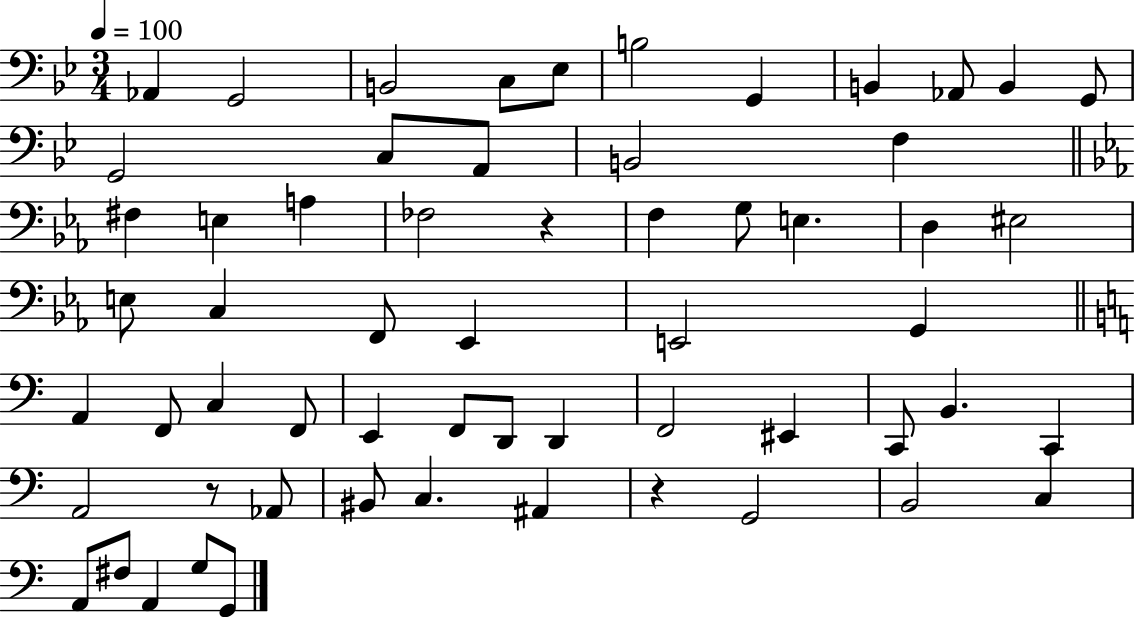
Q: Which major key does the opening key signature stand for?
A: Bb major